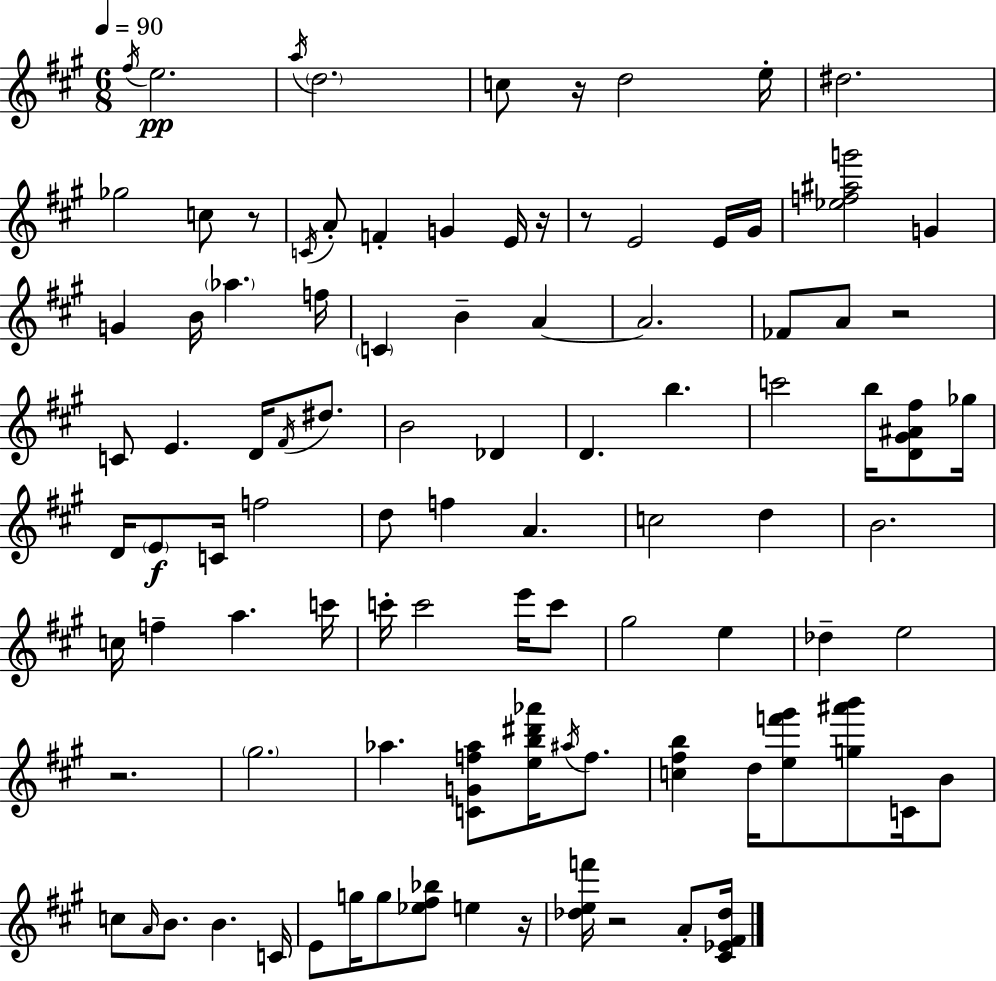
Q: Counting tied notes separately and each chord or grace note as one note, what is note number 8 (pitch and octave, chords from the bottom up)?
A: D#5